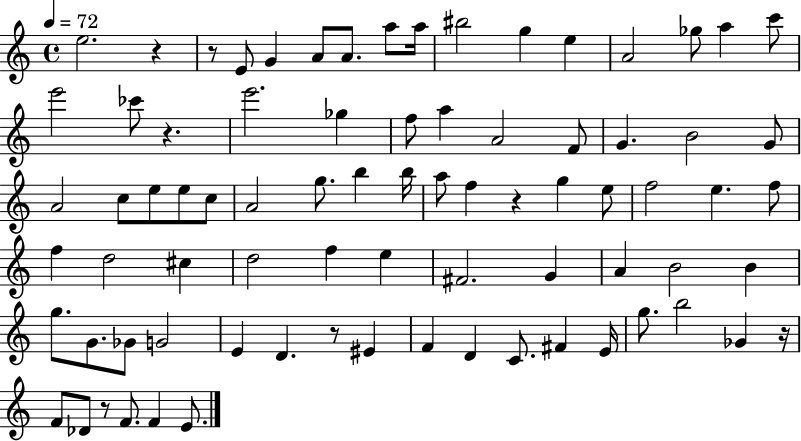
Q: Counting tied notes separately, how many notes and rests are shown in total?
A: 79